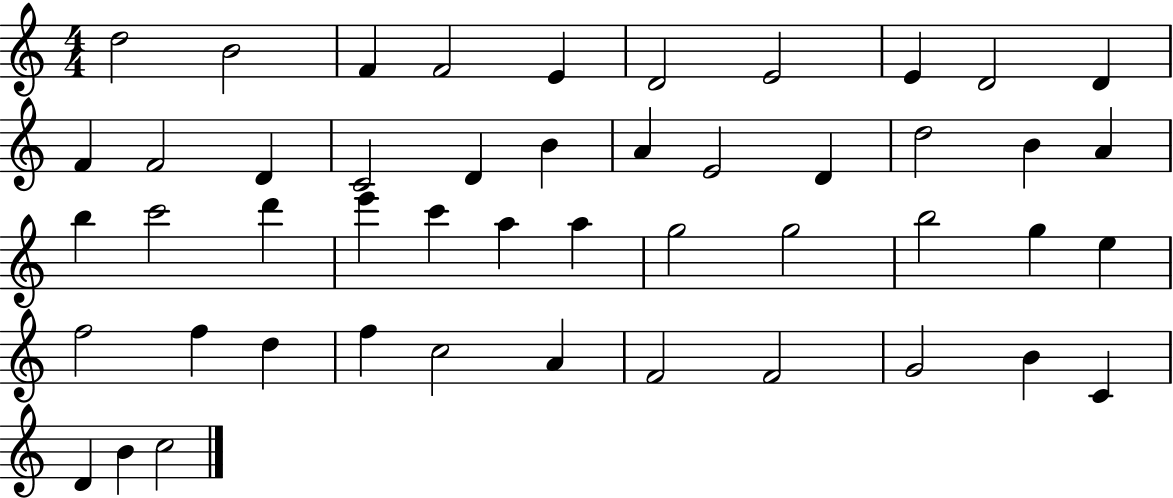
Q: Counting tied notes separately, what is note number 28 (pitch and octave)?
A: A5